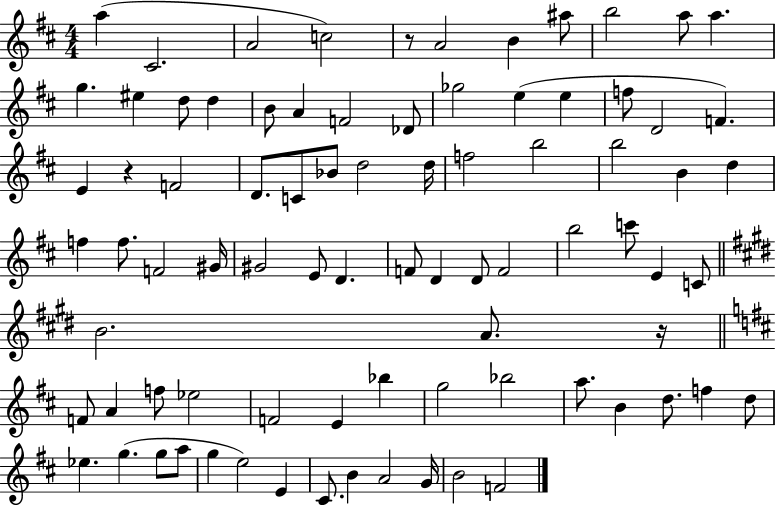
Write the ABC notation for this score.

X:1
T:
M:4/4
L:1/8
K:D
(a2 C6 | A4 =c4) | z A4 B2 ^a | b4 a a3 |
g3 ^e2 d d2 | B A2 =F4 _D | _g4 (e2 e2 | =f D4 =F3) |
E2 z2 =F4 | D3/2 =C _B d4 d/2 | =f4 b4 | b4 B2 d2 |
=f2 =f3/2 =F4 ^G/2 | ^G4 E D3 | =F D2 D =F4 | b4 =c' E2 =C ||
K:E
B6 A3/2 z/2 ||
K:Bm
=F A2 =f _e4 | =F4 E2 _b2 | g4 _b4 | a3/2 B2 d3/2 =f2 d |
_e3 (g3 g a | g2 e4) E2 | C3/2 B2 A4 G/2 | B4 =F4 |]